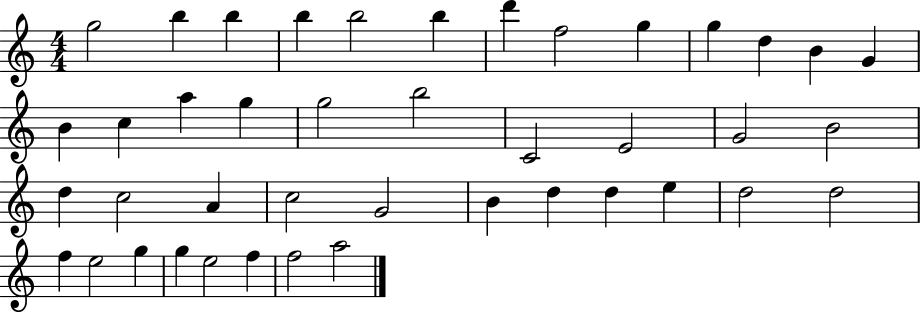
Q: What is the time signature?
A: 4/4